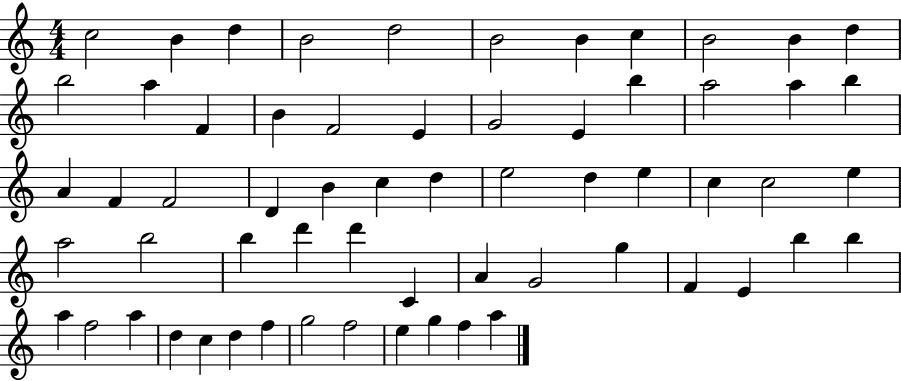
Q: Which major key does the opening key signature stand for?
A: C major